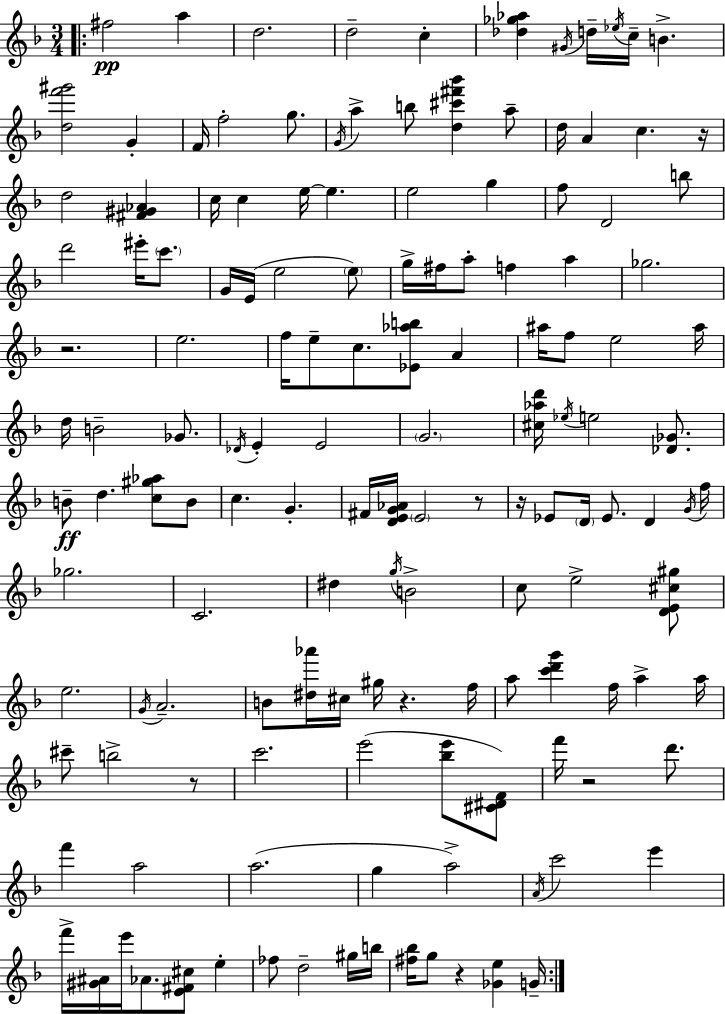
X:1
T:
M:3/4
L:1/8
K:F
|: !pp!^f4 a2 | d6 | !tenuto!d4 .c2 | [_d_g_a]2 {/^G/2} !tenuto!=d/2 {/_e/2} !tenuto!c/2 !accent!=B3 |
[df'^g']4 .=G2 | F/2 .f4 g3/2 | {/G/2} !accent!a2 =b [d^c'^f'_b']2 !tenuto!a | d/2 A2 c3 z/2 |
d4 [^F^G_A]2 | c/2 c2 e/2- e3 | e4 g2 | f D4 =b |
d'4 .^e'/2 c'3/2 | G/2 (E/2 e4 e) | !accent!g/2 ^f/2 .a =f2 a2 | _g6 |
z6 | e6 | f/2 !tenuto!e c3/2 [_E_a=b] =A2 | ^a/2 f e4 ^a/2 |
d/2 !tenuto!=B4 _G3/2 | {/_D/2} .E2 E4 | G6 | [^c_ad']/2 {/_e/2} =e4 [_D_G]3/2 |
!ff!!tenuto!=B d3 [c^g_a] =B | c3 .G3 | ^F/2 [DEG_A]/2 E4 z | z/2 _E D/2 _E3/2 D2 {/G/2} f/2 |
_g6 | C6 | ^d2 {/g/2} !accent!=B4 | c !accent!e4 [DE^c^g] |
e6 | {/G/2} !tenuto!A6 | =B [^d_a']/2 ^c/2 ^g/2 z3 f/2 | a [c'd'g']2 f/2 !accent!a2 a/2 |
!tenuto!^c' !accent!=b4 z | c'6 | (e'4 [be'] [^C^DF]) | f'/2 z4 d'3/2 |
f'2 a4 | (a6 | g2 !accent!a4) | {/A/2} c'4 e'2 |
!accent!f'/2 [^G^A]/2 e'/2 _A3/2 [E^F^c] .e2 | _f !tenuto!d4 ^g/2 =b/2 | [^fb]/2 g z2 [_Ge]2 !tenuto!=G/2 :|